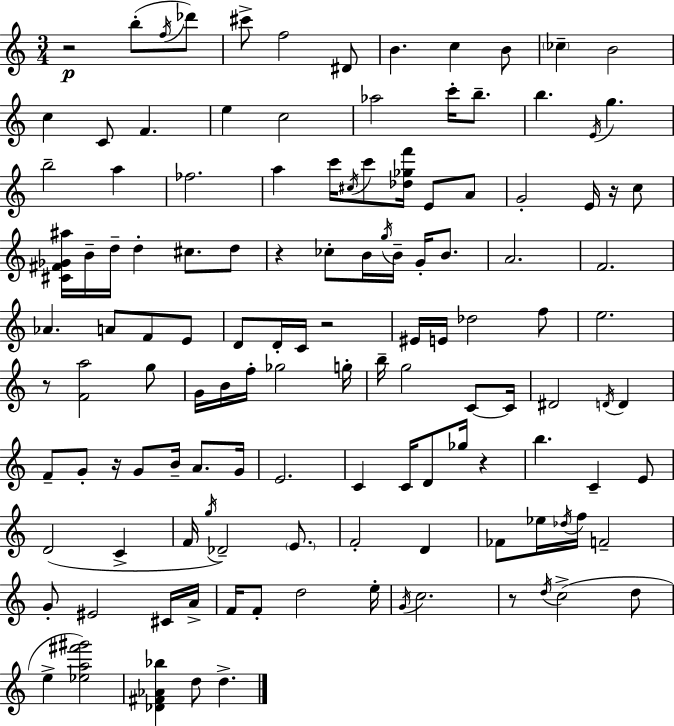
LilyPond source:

{
  \clef treble
  \numericTimeSignature
  \time 3/4
  \key c \major
  r2\p b''8-.( \acciaccatura { f''16 } des'''8) | cis'''8-> f''2 dis'8 | b'4. c''4 b'8 | \parenthesize ces''4-- b'2 | \break c''4 c'8 f'4. | e''4 c''2 | aes''2 c'''16-. b''8.-- | b''4. \acciaccatura { e'16 } g''4. | \break b''2-- a''4 | fes''2. | a''4 c'''16 \acciaccatura { cis''16 } c'''8 <des'' ges'' f'''>16 e'8 a'8 | g'2-. e'16 r16 c''8 | \break <cis' fis' ges' ais''>16 b'16-- d''16-- d''4-. cis''8. d''8 | r4 ces''8-. b'16 \acciaccatura { g''16 } b'16-- g'16-. b'8. | a'2. | f'2. | \break aes'4. a'8 f'8 e'8 | d'8 d'16-. c'16 r2 | eis'16 e'16 des''2 f''8 | e''2. | \break r8 <f' a''>2 g''8 | g'16 b'16 f''16-. ges''2 g''16-. | b''16-- g''2 c'8~ c'16 | dis'2 \acciaccatura { d'16 } d'4 | \break f'8-- g'8-. r16 g'8 b'16-- a'8. g'16 | e'2. | c'4 c'16 d'8 ges''16 r4 | b''4. c'4-- e'8 | \break d'2( c'4-> | f'16 \acciaccatura { g''16 } des'2--) \parenthesize e'8. | f'2-. d'4 | fes'8 ees''16 \acciaccatura { des''16 } f''16 f'2-- | \break g'8-. eis'2 cis'16 a'16-> | f'16 f'8-. d''2 e''16-. | \acciaccatura { g'16 } c''2. | r8 \acciaccatura { d''16 }( c''2-> d''8 | \break e''4-> <ees'' a'' fis''' gis'''>2) | <des' fis' aes' bes''>4 d''8 d''4.-> | \bar "|."
}